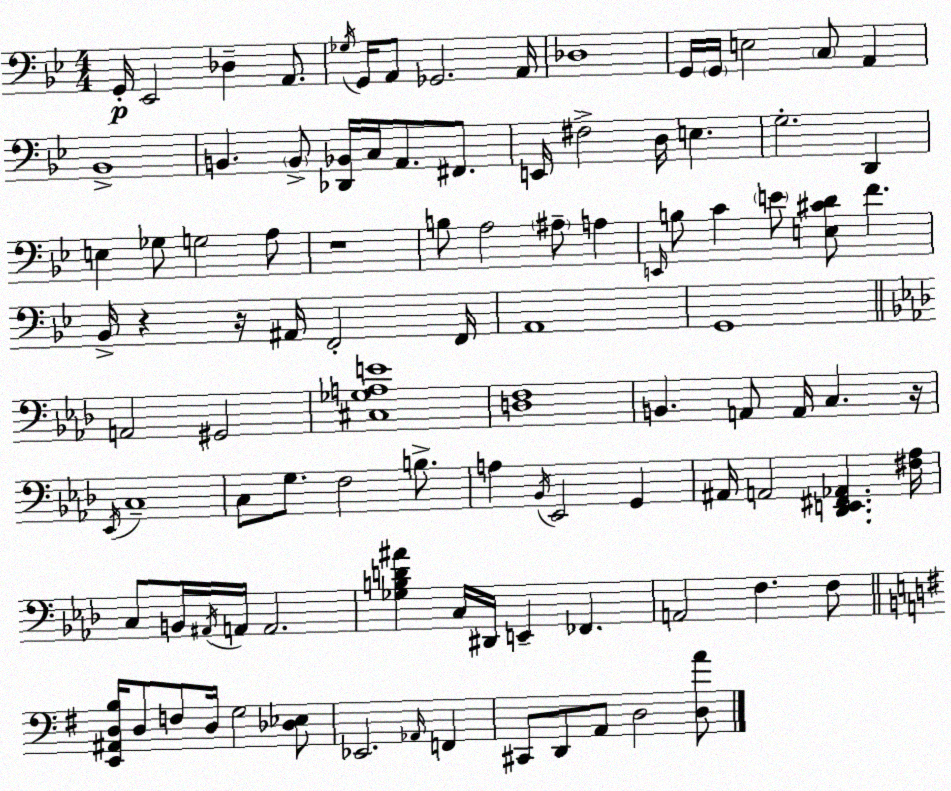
X:1
T:
M:4/4
L:1/8
K:Bb clef=bass
!p!.G,,/2 E,,4 !tenuto!_D,2 A,,3/2 | {/_G,/2} =G,,/2 A,, _G,,6 A,,/2 | _D,8 | G,,/2 G,,/2 =E,4 C, A,,2 |
!accent!B,,8 | =B,,3 !accent!=B,, [_D,,_B,,]/2 C,/2 A,,3/2 ^F,,3/2 | =E,,/2 !accent!^F,4 D,/2 =E,3 | .G,6 D,,2 |
=E,2 _G, =G,4 A, | z8 | =B, A,4 !tenuto!^A, =A,2 | {=E,,/2} =B, C2 =E [=E,^CD] F3 |
!accent!B,,/2 z2 z/2 ^A,,/2 .F,,4 F,,/2 | A,,8 | G,,8 ||
K:Ab clef=bass
=A,,4 ^G,,4 | [^C,_G,=A,=E]8 | [=D,F,]8 | =B,,3 =A,, =A,,/2 C,3 z/2 |
{/E,,/2} !tenuto!C,8 | C, G,3/2 F,4 !accent!=B,3/2 | =A,2 {/B,,/2} E,,4 G,,2 | ^A,,/2 =A,,4 [D,,=E,,^F,,_A,,]3 [^F,_A,]/2 |
C, =B,,/2 {/^A,,/2} =A,,/2 =A,,6 | [_G,=B,=D^A]2 C,/2 ^D,,/2 !tenuto!=E,,2 _F,,3 | =A,,4 F,3 F, ||
K:G clef=bass
[E,,^A,,D,B,]/2 D, =F, D,/2 G,4 [_D,_E,] | _E,,6 {_A,,/2} =F,,2 | ^C,, D,, A,, D,4 [D,A] |]